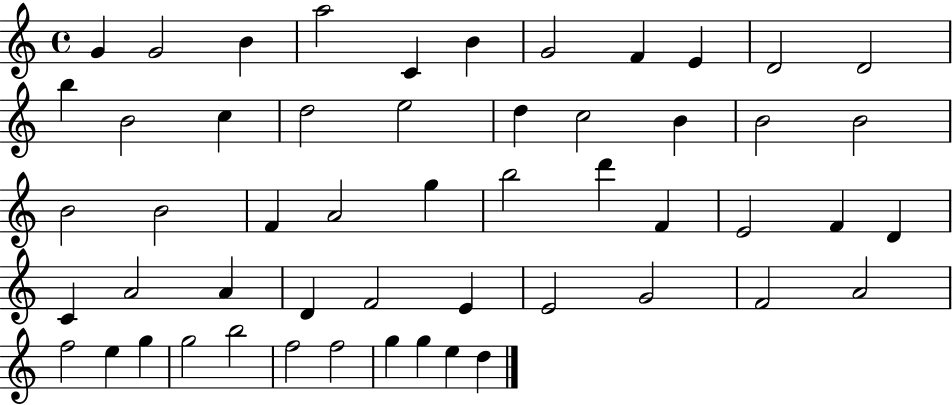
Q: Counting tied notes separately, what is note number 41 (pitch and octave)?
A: F4